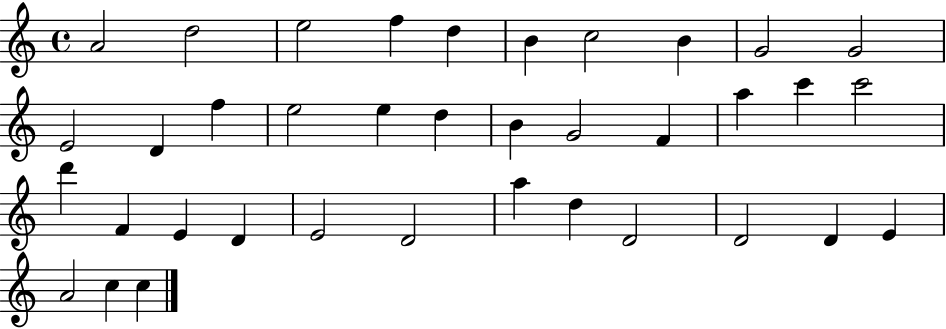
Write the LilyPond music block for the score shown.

{
  \clef treble
  \time 4/4
  \defaultTimeSignature
  \key c \major
  a'2 d''2 | e''2 f''4 d''4 | b'4 c''2 b'4 | g'2 g'2 | \break e'2 d'4 f''4 | e''2 e''4 d''4 | b'4 g'2 f'4 | a''4 c'''4 c'''2 | \break d'''4 f'4 e'4 d'4 | e'2 d'2 | a''4 d''4 d'2 | d'2 d'4 e'4 | \break a'2 c''4 c''4 | \bar "|."
}